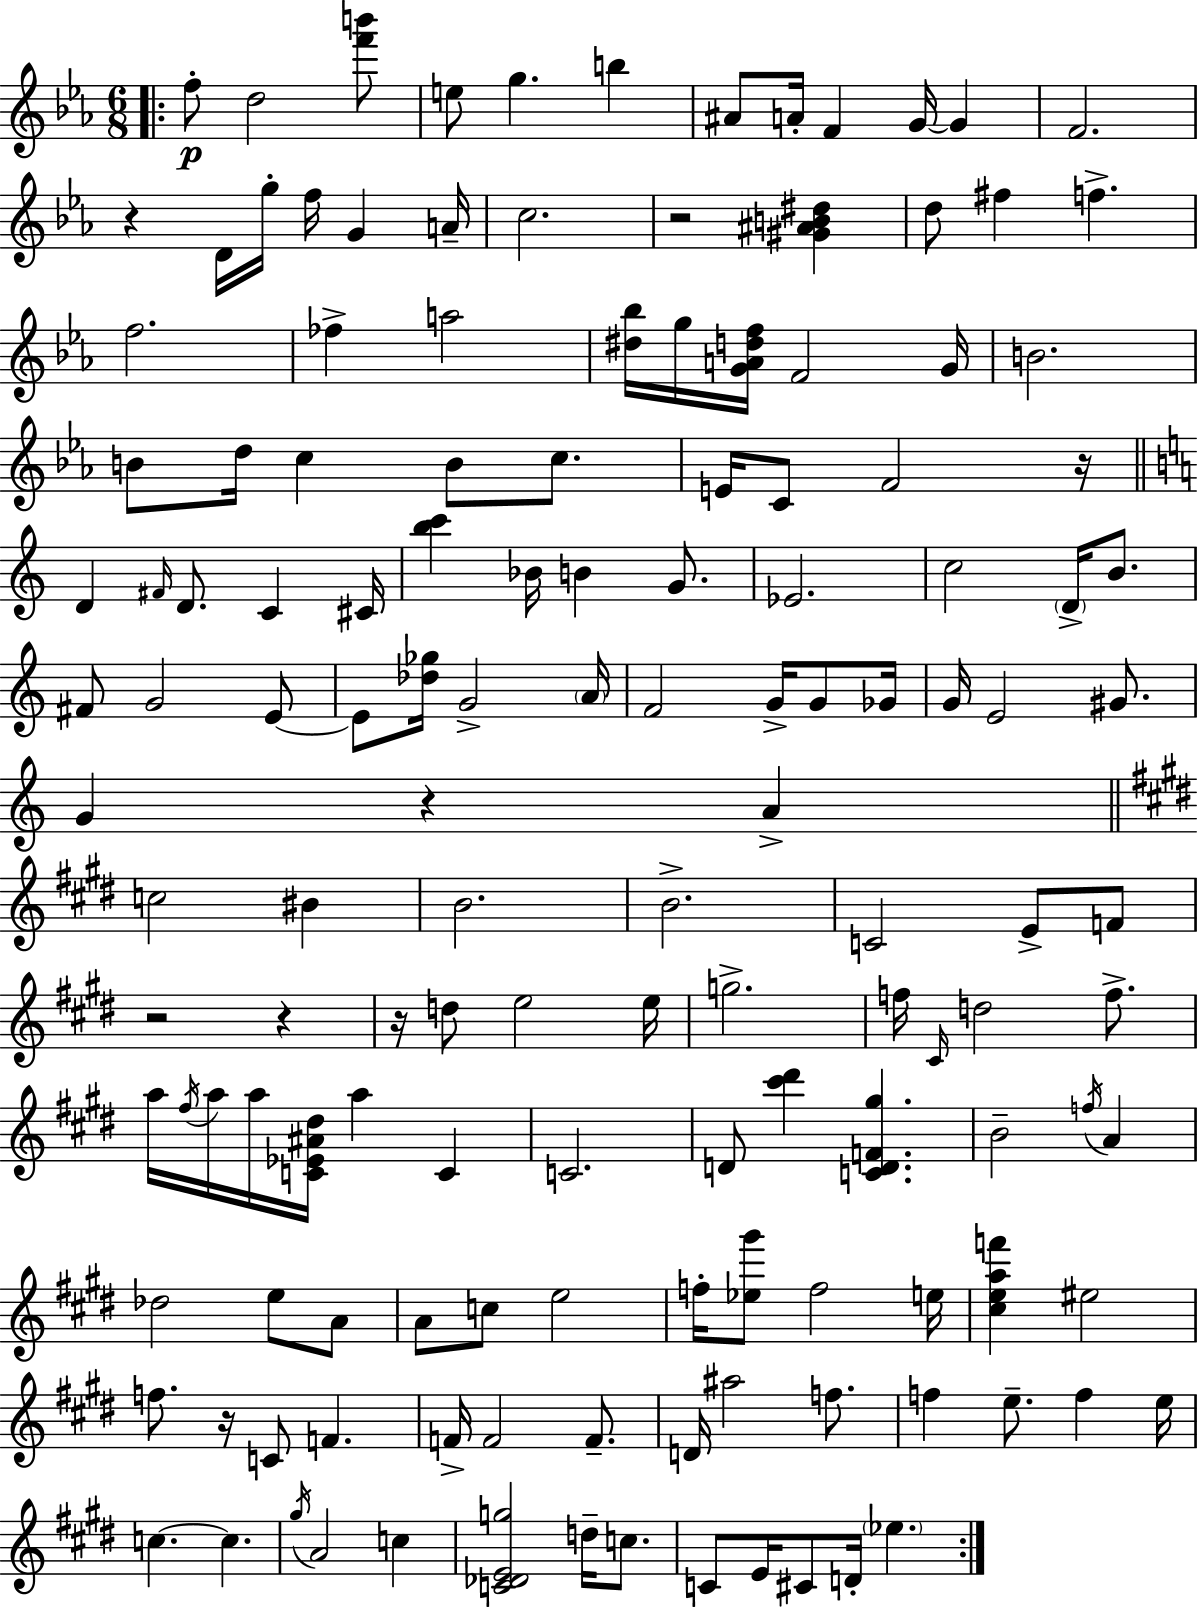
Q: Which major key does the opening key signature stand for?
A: Eb major